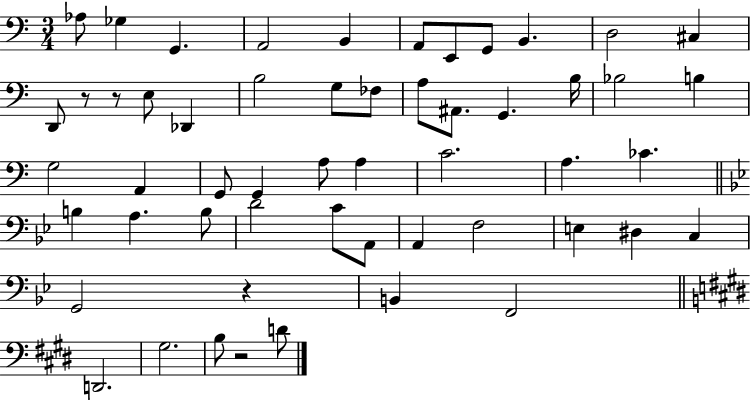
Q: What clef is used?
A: bass